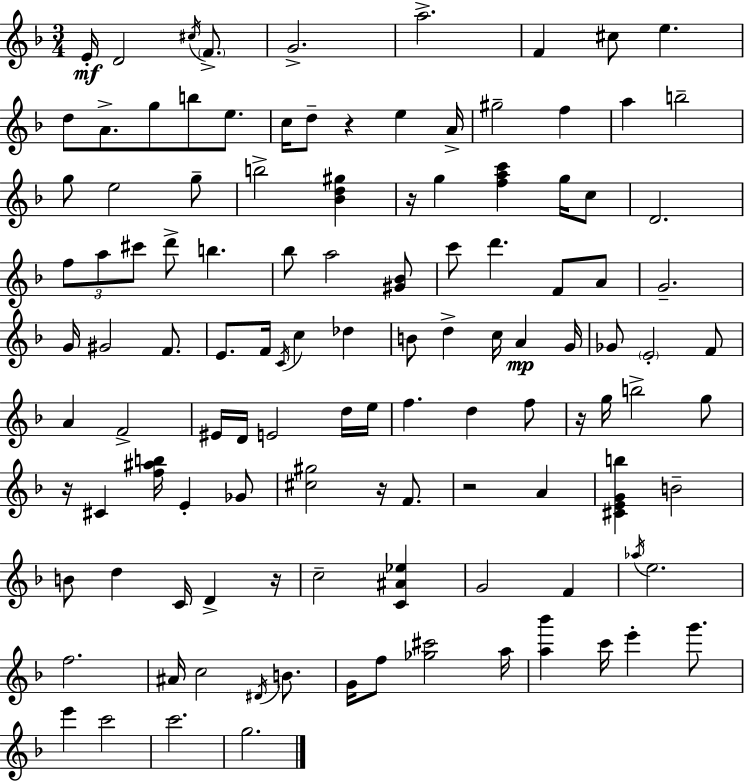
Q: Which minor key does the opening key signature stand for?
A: D minor